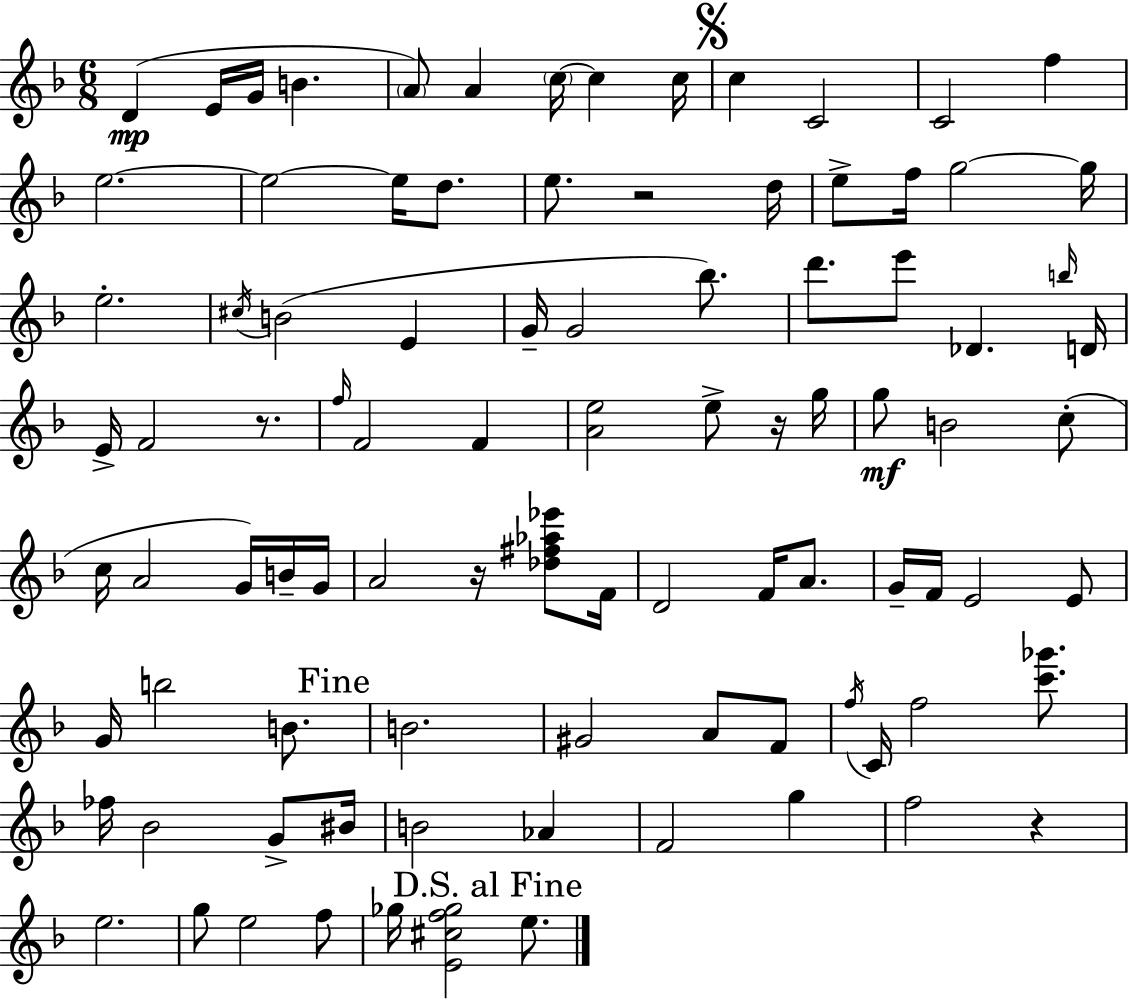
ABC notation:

X:1
T:
M:6/8
L:1/8
K:Dm
(!mp!D2 E/2 G/2 =B3 | A) A2 c/2- c2 c/2 !segno!| c2 C4 | C4 f2 |
e6- | e4- e/2 d3/2 | e3/2 z4 d/2 | !accent!e f/2 g4- g/2 |
.e6 | {/^c/2} (=B4 E2 | !tenuto!G/2 G4 b3/2) | d'3/2 e' _D3 {=b/2} =D/2 |
!accent!E/2 F4 z3/2 | {f/2} F4 F2 | [Ae]4 !accent!e z/2 g/2 | !mf!g =B4 (.c |
c/2 A4 G/2) !tenuto!=B/2 G/2 | A4 z/2 [_d^f_a_e'] =F/2 | D4 F/2 A3/2 | !tenuto!G/2 F/2 E4 E |
G/2 =b4 =B3/2 "^Fine"| =B6 | ^G4 A F | {/f/2} C/2 f4 [c'_g']3/2 |
_f/2 B4 !accent!G ^B/2 | =B4 _A2 | F4 g2 | f4 z2 |
e6 | g e4 f | _g/2 [E^cf_g]4 e3/2 "^D.S. al Fine"|]